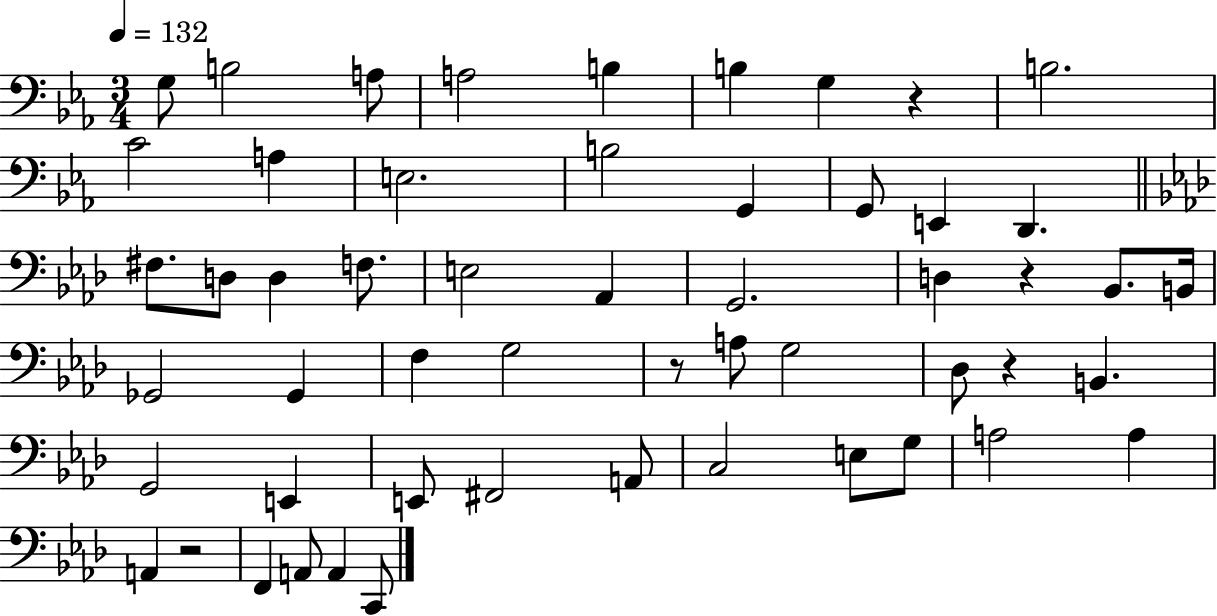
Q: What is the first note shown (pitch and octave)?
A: G3